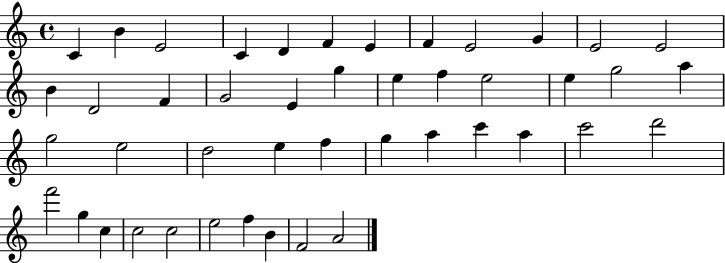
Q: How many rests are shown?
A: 0